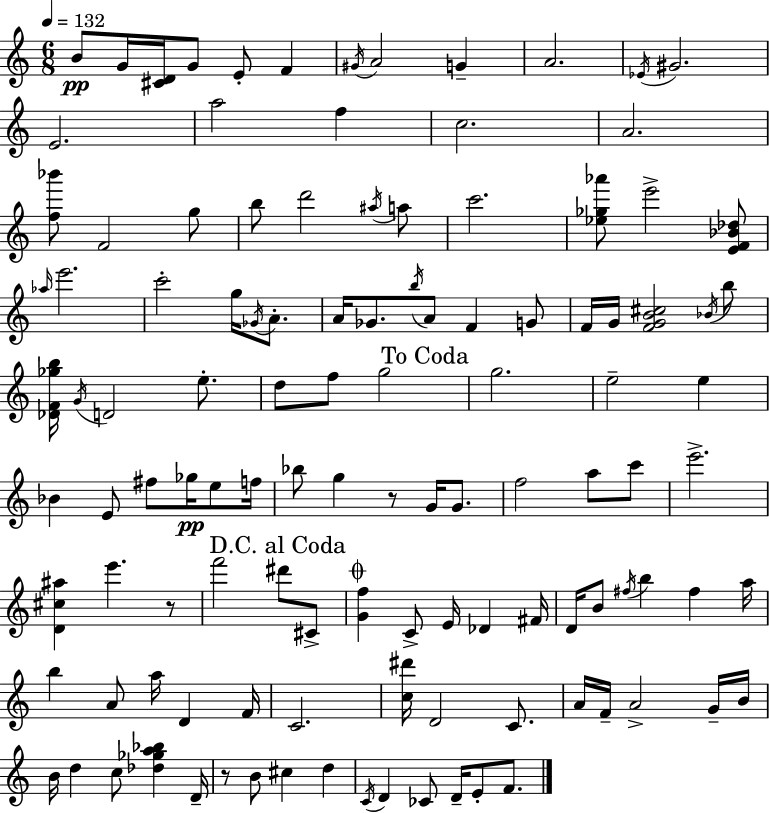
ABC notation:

X:1
T:
M:6/8
L:1/8
Q:1/4=132
K:Am
!pp!B G/2 [^CD]/2 G .E F2 | {/^G/2} A4 !tenuto!=G2 | A6 | {/_E/2} ^G6 |
E6 | a4 f2 | c6 | A6 |
[f_b'] F4 g | b d'4 {/^a/2} =a | c'6 | [_e_g_a'] !accent!=e'4 [=EF_B_d] |
{_a/2} e'6 | .c'4 g/2 {/_G/2} .A3/2 | A/2 _G3/2 {/b/2} A F2 =G | F/2 G/2 [FGB^c]4 {/_B/2} =b |
[_DF_gb]/2 {/=G/2} =D4 .e3/2 | d f g4 "^To Coda"| g6 | !tenuto!e4 e2 |
_B2 E ^f !pp!_g/2 e =f/2 | _b g2 z G/2 G3/2 | f4 a c' | !accent!e'6 |
[D^c^a]2 e'3 z | f'4 ^d' !accent!^C "^D.C. al Coda"| !coda![Gf]2 !accent!C E/2 _D2 ^F/2 | D/2 B {/^f/2} b2 ^f2 a/2 |
b2 A a/2 D2 F/2 | C6 | [c^d']/2 =D4 C3/2 | A/2 !tenuto!F/2 !accent!A4 !tenuto!G/2 B/2 |
B/2 d2 c [_d_ga_b]2 !tenuto!=D/2 | z B ^c2 d2 | {/C/2} D2 _C !tenuto!D/2 .E F3/2 |]